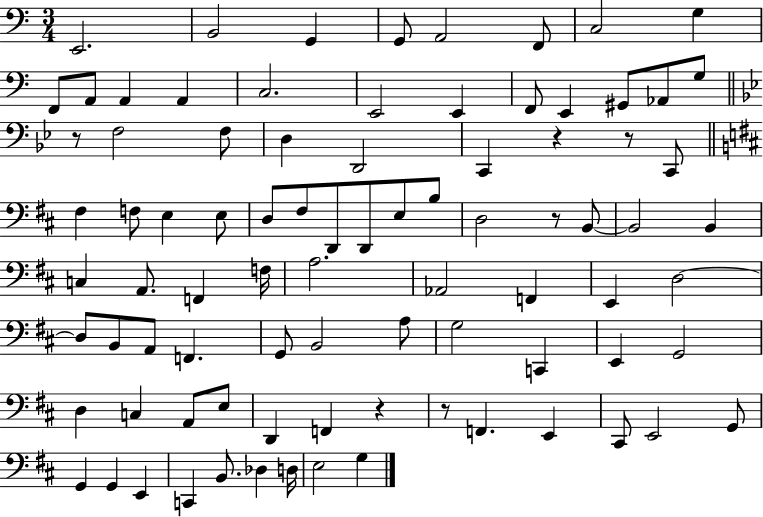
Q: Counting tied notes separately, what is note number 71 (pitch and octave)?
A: G2